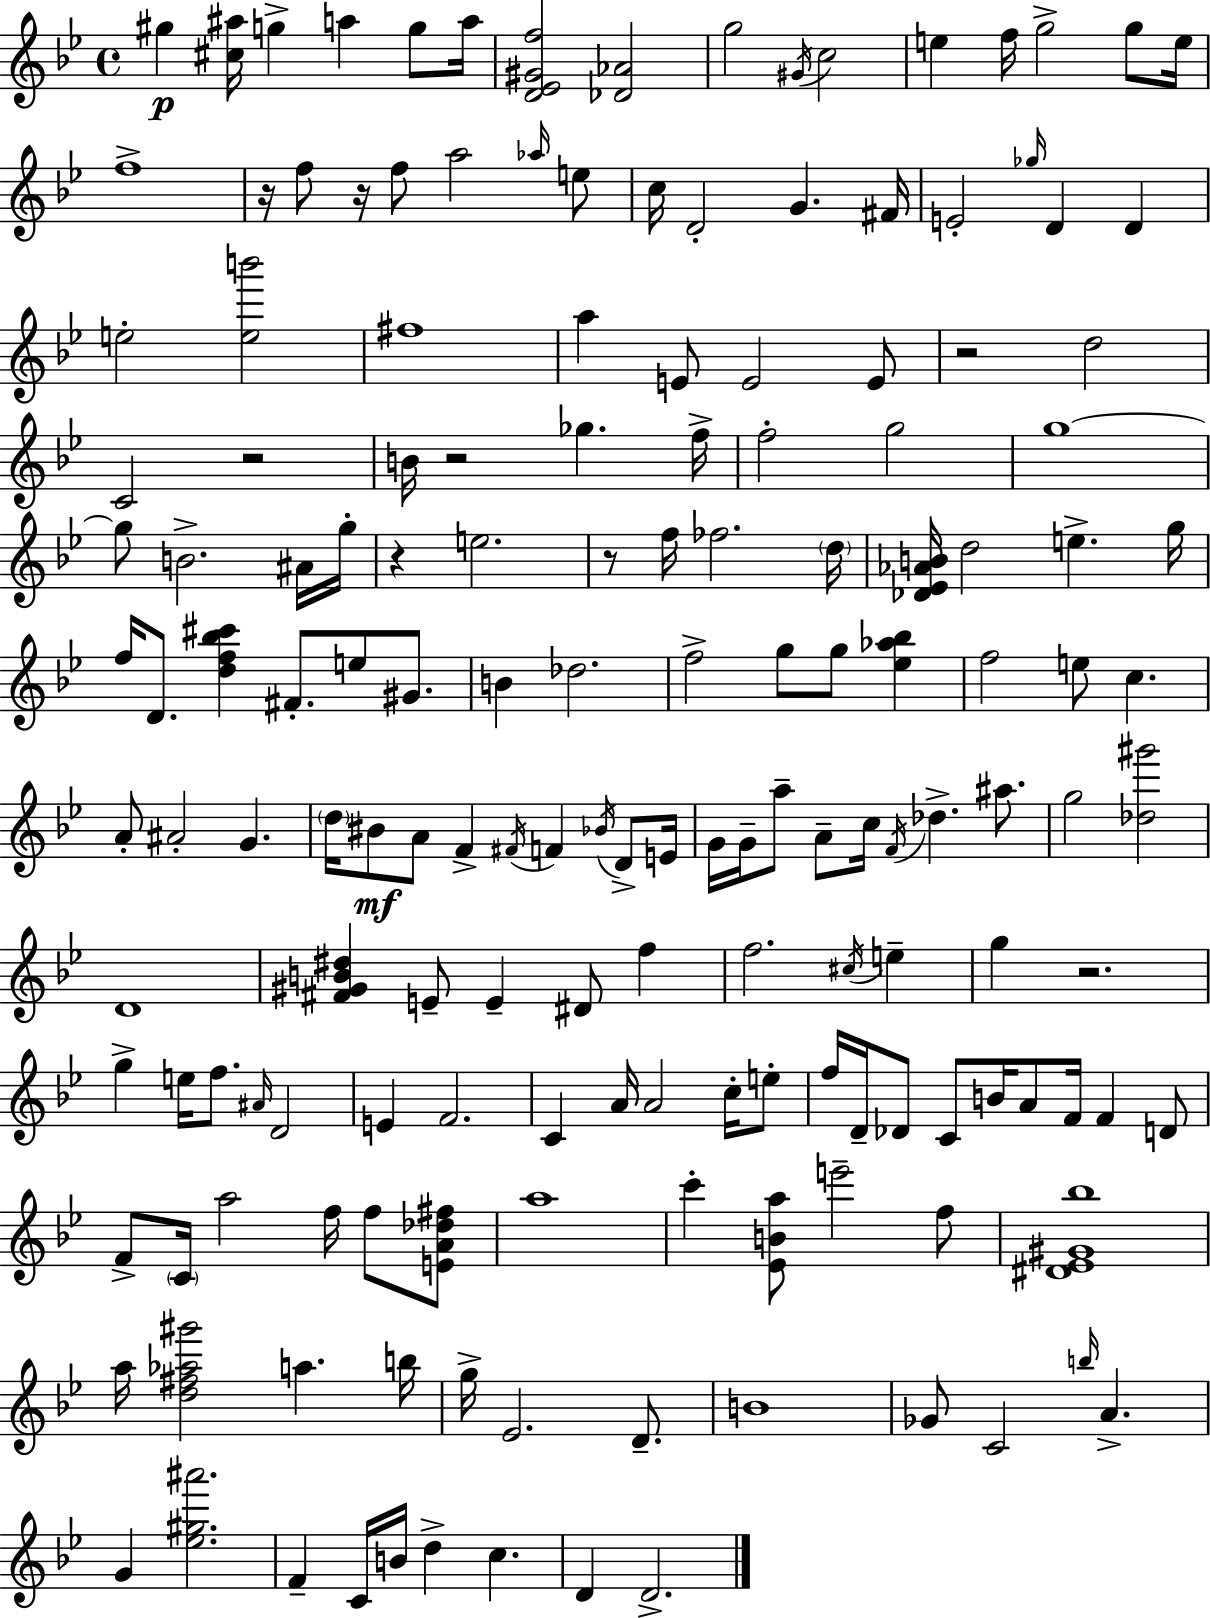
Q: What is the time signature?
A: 4/4